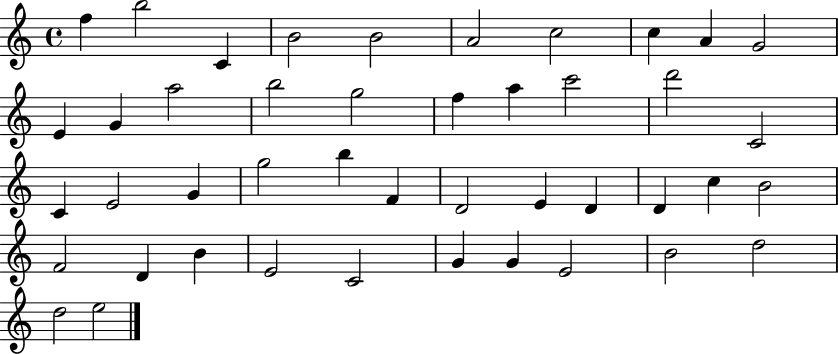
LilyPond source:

{
  \clef treble
  \time 4/4
  \defaultTimeSignature
  \key c \major
  f''4 b''2 c'4 | b'2 b'2 | a'2 c''2 | c''4 a'4 g'2 | \break e'4 g'4 a''2 | b''2 g''2 | f''4 a''4 c'''2 | d'''2 c'2 | \break c'4 e'2 g'4 | g''2 b''4 f'4 | d'2 e'4 d'4 | d'4 c''4 b'2 | \break f'2 d'4 b'4 | e'2 c'2 | g'4 g'4 e'2 | b'2 d''2 | \break d''2 e''2 | \bar "|."
}